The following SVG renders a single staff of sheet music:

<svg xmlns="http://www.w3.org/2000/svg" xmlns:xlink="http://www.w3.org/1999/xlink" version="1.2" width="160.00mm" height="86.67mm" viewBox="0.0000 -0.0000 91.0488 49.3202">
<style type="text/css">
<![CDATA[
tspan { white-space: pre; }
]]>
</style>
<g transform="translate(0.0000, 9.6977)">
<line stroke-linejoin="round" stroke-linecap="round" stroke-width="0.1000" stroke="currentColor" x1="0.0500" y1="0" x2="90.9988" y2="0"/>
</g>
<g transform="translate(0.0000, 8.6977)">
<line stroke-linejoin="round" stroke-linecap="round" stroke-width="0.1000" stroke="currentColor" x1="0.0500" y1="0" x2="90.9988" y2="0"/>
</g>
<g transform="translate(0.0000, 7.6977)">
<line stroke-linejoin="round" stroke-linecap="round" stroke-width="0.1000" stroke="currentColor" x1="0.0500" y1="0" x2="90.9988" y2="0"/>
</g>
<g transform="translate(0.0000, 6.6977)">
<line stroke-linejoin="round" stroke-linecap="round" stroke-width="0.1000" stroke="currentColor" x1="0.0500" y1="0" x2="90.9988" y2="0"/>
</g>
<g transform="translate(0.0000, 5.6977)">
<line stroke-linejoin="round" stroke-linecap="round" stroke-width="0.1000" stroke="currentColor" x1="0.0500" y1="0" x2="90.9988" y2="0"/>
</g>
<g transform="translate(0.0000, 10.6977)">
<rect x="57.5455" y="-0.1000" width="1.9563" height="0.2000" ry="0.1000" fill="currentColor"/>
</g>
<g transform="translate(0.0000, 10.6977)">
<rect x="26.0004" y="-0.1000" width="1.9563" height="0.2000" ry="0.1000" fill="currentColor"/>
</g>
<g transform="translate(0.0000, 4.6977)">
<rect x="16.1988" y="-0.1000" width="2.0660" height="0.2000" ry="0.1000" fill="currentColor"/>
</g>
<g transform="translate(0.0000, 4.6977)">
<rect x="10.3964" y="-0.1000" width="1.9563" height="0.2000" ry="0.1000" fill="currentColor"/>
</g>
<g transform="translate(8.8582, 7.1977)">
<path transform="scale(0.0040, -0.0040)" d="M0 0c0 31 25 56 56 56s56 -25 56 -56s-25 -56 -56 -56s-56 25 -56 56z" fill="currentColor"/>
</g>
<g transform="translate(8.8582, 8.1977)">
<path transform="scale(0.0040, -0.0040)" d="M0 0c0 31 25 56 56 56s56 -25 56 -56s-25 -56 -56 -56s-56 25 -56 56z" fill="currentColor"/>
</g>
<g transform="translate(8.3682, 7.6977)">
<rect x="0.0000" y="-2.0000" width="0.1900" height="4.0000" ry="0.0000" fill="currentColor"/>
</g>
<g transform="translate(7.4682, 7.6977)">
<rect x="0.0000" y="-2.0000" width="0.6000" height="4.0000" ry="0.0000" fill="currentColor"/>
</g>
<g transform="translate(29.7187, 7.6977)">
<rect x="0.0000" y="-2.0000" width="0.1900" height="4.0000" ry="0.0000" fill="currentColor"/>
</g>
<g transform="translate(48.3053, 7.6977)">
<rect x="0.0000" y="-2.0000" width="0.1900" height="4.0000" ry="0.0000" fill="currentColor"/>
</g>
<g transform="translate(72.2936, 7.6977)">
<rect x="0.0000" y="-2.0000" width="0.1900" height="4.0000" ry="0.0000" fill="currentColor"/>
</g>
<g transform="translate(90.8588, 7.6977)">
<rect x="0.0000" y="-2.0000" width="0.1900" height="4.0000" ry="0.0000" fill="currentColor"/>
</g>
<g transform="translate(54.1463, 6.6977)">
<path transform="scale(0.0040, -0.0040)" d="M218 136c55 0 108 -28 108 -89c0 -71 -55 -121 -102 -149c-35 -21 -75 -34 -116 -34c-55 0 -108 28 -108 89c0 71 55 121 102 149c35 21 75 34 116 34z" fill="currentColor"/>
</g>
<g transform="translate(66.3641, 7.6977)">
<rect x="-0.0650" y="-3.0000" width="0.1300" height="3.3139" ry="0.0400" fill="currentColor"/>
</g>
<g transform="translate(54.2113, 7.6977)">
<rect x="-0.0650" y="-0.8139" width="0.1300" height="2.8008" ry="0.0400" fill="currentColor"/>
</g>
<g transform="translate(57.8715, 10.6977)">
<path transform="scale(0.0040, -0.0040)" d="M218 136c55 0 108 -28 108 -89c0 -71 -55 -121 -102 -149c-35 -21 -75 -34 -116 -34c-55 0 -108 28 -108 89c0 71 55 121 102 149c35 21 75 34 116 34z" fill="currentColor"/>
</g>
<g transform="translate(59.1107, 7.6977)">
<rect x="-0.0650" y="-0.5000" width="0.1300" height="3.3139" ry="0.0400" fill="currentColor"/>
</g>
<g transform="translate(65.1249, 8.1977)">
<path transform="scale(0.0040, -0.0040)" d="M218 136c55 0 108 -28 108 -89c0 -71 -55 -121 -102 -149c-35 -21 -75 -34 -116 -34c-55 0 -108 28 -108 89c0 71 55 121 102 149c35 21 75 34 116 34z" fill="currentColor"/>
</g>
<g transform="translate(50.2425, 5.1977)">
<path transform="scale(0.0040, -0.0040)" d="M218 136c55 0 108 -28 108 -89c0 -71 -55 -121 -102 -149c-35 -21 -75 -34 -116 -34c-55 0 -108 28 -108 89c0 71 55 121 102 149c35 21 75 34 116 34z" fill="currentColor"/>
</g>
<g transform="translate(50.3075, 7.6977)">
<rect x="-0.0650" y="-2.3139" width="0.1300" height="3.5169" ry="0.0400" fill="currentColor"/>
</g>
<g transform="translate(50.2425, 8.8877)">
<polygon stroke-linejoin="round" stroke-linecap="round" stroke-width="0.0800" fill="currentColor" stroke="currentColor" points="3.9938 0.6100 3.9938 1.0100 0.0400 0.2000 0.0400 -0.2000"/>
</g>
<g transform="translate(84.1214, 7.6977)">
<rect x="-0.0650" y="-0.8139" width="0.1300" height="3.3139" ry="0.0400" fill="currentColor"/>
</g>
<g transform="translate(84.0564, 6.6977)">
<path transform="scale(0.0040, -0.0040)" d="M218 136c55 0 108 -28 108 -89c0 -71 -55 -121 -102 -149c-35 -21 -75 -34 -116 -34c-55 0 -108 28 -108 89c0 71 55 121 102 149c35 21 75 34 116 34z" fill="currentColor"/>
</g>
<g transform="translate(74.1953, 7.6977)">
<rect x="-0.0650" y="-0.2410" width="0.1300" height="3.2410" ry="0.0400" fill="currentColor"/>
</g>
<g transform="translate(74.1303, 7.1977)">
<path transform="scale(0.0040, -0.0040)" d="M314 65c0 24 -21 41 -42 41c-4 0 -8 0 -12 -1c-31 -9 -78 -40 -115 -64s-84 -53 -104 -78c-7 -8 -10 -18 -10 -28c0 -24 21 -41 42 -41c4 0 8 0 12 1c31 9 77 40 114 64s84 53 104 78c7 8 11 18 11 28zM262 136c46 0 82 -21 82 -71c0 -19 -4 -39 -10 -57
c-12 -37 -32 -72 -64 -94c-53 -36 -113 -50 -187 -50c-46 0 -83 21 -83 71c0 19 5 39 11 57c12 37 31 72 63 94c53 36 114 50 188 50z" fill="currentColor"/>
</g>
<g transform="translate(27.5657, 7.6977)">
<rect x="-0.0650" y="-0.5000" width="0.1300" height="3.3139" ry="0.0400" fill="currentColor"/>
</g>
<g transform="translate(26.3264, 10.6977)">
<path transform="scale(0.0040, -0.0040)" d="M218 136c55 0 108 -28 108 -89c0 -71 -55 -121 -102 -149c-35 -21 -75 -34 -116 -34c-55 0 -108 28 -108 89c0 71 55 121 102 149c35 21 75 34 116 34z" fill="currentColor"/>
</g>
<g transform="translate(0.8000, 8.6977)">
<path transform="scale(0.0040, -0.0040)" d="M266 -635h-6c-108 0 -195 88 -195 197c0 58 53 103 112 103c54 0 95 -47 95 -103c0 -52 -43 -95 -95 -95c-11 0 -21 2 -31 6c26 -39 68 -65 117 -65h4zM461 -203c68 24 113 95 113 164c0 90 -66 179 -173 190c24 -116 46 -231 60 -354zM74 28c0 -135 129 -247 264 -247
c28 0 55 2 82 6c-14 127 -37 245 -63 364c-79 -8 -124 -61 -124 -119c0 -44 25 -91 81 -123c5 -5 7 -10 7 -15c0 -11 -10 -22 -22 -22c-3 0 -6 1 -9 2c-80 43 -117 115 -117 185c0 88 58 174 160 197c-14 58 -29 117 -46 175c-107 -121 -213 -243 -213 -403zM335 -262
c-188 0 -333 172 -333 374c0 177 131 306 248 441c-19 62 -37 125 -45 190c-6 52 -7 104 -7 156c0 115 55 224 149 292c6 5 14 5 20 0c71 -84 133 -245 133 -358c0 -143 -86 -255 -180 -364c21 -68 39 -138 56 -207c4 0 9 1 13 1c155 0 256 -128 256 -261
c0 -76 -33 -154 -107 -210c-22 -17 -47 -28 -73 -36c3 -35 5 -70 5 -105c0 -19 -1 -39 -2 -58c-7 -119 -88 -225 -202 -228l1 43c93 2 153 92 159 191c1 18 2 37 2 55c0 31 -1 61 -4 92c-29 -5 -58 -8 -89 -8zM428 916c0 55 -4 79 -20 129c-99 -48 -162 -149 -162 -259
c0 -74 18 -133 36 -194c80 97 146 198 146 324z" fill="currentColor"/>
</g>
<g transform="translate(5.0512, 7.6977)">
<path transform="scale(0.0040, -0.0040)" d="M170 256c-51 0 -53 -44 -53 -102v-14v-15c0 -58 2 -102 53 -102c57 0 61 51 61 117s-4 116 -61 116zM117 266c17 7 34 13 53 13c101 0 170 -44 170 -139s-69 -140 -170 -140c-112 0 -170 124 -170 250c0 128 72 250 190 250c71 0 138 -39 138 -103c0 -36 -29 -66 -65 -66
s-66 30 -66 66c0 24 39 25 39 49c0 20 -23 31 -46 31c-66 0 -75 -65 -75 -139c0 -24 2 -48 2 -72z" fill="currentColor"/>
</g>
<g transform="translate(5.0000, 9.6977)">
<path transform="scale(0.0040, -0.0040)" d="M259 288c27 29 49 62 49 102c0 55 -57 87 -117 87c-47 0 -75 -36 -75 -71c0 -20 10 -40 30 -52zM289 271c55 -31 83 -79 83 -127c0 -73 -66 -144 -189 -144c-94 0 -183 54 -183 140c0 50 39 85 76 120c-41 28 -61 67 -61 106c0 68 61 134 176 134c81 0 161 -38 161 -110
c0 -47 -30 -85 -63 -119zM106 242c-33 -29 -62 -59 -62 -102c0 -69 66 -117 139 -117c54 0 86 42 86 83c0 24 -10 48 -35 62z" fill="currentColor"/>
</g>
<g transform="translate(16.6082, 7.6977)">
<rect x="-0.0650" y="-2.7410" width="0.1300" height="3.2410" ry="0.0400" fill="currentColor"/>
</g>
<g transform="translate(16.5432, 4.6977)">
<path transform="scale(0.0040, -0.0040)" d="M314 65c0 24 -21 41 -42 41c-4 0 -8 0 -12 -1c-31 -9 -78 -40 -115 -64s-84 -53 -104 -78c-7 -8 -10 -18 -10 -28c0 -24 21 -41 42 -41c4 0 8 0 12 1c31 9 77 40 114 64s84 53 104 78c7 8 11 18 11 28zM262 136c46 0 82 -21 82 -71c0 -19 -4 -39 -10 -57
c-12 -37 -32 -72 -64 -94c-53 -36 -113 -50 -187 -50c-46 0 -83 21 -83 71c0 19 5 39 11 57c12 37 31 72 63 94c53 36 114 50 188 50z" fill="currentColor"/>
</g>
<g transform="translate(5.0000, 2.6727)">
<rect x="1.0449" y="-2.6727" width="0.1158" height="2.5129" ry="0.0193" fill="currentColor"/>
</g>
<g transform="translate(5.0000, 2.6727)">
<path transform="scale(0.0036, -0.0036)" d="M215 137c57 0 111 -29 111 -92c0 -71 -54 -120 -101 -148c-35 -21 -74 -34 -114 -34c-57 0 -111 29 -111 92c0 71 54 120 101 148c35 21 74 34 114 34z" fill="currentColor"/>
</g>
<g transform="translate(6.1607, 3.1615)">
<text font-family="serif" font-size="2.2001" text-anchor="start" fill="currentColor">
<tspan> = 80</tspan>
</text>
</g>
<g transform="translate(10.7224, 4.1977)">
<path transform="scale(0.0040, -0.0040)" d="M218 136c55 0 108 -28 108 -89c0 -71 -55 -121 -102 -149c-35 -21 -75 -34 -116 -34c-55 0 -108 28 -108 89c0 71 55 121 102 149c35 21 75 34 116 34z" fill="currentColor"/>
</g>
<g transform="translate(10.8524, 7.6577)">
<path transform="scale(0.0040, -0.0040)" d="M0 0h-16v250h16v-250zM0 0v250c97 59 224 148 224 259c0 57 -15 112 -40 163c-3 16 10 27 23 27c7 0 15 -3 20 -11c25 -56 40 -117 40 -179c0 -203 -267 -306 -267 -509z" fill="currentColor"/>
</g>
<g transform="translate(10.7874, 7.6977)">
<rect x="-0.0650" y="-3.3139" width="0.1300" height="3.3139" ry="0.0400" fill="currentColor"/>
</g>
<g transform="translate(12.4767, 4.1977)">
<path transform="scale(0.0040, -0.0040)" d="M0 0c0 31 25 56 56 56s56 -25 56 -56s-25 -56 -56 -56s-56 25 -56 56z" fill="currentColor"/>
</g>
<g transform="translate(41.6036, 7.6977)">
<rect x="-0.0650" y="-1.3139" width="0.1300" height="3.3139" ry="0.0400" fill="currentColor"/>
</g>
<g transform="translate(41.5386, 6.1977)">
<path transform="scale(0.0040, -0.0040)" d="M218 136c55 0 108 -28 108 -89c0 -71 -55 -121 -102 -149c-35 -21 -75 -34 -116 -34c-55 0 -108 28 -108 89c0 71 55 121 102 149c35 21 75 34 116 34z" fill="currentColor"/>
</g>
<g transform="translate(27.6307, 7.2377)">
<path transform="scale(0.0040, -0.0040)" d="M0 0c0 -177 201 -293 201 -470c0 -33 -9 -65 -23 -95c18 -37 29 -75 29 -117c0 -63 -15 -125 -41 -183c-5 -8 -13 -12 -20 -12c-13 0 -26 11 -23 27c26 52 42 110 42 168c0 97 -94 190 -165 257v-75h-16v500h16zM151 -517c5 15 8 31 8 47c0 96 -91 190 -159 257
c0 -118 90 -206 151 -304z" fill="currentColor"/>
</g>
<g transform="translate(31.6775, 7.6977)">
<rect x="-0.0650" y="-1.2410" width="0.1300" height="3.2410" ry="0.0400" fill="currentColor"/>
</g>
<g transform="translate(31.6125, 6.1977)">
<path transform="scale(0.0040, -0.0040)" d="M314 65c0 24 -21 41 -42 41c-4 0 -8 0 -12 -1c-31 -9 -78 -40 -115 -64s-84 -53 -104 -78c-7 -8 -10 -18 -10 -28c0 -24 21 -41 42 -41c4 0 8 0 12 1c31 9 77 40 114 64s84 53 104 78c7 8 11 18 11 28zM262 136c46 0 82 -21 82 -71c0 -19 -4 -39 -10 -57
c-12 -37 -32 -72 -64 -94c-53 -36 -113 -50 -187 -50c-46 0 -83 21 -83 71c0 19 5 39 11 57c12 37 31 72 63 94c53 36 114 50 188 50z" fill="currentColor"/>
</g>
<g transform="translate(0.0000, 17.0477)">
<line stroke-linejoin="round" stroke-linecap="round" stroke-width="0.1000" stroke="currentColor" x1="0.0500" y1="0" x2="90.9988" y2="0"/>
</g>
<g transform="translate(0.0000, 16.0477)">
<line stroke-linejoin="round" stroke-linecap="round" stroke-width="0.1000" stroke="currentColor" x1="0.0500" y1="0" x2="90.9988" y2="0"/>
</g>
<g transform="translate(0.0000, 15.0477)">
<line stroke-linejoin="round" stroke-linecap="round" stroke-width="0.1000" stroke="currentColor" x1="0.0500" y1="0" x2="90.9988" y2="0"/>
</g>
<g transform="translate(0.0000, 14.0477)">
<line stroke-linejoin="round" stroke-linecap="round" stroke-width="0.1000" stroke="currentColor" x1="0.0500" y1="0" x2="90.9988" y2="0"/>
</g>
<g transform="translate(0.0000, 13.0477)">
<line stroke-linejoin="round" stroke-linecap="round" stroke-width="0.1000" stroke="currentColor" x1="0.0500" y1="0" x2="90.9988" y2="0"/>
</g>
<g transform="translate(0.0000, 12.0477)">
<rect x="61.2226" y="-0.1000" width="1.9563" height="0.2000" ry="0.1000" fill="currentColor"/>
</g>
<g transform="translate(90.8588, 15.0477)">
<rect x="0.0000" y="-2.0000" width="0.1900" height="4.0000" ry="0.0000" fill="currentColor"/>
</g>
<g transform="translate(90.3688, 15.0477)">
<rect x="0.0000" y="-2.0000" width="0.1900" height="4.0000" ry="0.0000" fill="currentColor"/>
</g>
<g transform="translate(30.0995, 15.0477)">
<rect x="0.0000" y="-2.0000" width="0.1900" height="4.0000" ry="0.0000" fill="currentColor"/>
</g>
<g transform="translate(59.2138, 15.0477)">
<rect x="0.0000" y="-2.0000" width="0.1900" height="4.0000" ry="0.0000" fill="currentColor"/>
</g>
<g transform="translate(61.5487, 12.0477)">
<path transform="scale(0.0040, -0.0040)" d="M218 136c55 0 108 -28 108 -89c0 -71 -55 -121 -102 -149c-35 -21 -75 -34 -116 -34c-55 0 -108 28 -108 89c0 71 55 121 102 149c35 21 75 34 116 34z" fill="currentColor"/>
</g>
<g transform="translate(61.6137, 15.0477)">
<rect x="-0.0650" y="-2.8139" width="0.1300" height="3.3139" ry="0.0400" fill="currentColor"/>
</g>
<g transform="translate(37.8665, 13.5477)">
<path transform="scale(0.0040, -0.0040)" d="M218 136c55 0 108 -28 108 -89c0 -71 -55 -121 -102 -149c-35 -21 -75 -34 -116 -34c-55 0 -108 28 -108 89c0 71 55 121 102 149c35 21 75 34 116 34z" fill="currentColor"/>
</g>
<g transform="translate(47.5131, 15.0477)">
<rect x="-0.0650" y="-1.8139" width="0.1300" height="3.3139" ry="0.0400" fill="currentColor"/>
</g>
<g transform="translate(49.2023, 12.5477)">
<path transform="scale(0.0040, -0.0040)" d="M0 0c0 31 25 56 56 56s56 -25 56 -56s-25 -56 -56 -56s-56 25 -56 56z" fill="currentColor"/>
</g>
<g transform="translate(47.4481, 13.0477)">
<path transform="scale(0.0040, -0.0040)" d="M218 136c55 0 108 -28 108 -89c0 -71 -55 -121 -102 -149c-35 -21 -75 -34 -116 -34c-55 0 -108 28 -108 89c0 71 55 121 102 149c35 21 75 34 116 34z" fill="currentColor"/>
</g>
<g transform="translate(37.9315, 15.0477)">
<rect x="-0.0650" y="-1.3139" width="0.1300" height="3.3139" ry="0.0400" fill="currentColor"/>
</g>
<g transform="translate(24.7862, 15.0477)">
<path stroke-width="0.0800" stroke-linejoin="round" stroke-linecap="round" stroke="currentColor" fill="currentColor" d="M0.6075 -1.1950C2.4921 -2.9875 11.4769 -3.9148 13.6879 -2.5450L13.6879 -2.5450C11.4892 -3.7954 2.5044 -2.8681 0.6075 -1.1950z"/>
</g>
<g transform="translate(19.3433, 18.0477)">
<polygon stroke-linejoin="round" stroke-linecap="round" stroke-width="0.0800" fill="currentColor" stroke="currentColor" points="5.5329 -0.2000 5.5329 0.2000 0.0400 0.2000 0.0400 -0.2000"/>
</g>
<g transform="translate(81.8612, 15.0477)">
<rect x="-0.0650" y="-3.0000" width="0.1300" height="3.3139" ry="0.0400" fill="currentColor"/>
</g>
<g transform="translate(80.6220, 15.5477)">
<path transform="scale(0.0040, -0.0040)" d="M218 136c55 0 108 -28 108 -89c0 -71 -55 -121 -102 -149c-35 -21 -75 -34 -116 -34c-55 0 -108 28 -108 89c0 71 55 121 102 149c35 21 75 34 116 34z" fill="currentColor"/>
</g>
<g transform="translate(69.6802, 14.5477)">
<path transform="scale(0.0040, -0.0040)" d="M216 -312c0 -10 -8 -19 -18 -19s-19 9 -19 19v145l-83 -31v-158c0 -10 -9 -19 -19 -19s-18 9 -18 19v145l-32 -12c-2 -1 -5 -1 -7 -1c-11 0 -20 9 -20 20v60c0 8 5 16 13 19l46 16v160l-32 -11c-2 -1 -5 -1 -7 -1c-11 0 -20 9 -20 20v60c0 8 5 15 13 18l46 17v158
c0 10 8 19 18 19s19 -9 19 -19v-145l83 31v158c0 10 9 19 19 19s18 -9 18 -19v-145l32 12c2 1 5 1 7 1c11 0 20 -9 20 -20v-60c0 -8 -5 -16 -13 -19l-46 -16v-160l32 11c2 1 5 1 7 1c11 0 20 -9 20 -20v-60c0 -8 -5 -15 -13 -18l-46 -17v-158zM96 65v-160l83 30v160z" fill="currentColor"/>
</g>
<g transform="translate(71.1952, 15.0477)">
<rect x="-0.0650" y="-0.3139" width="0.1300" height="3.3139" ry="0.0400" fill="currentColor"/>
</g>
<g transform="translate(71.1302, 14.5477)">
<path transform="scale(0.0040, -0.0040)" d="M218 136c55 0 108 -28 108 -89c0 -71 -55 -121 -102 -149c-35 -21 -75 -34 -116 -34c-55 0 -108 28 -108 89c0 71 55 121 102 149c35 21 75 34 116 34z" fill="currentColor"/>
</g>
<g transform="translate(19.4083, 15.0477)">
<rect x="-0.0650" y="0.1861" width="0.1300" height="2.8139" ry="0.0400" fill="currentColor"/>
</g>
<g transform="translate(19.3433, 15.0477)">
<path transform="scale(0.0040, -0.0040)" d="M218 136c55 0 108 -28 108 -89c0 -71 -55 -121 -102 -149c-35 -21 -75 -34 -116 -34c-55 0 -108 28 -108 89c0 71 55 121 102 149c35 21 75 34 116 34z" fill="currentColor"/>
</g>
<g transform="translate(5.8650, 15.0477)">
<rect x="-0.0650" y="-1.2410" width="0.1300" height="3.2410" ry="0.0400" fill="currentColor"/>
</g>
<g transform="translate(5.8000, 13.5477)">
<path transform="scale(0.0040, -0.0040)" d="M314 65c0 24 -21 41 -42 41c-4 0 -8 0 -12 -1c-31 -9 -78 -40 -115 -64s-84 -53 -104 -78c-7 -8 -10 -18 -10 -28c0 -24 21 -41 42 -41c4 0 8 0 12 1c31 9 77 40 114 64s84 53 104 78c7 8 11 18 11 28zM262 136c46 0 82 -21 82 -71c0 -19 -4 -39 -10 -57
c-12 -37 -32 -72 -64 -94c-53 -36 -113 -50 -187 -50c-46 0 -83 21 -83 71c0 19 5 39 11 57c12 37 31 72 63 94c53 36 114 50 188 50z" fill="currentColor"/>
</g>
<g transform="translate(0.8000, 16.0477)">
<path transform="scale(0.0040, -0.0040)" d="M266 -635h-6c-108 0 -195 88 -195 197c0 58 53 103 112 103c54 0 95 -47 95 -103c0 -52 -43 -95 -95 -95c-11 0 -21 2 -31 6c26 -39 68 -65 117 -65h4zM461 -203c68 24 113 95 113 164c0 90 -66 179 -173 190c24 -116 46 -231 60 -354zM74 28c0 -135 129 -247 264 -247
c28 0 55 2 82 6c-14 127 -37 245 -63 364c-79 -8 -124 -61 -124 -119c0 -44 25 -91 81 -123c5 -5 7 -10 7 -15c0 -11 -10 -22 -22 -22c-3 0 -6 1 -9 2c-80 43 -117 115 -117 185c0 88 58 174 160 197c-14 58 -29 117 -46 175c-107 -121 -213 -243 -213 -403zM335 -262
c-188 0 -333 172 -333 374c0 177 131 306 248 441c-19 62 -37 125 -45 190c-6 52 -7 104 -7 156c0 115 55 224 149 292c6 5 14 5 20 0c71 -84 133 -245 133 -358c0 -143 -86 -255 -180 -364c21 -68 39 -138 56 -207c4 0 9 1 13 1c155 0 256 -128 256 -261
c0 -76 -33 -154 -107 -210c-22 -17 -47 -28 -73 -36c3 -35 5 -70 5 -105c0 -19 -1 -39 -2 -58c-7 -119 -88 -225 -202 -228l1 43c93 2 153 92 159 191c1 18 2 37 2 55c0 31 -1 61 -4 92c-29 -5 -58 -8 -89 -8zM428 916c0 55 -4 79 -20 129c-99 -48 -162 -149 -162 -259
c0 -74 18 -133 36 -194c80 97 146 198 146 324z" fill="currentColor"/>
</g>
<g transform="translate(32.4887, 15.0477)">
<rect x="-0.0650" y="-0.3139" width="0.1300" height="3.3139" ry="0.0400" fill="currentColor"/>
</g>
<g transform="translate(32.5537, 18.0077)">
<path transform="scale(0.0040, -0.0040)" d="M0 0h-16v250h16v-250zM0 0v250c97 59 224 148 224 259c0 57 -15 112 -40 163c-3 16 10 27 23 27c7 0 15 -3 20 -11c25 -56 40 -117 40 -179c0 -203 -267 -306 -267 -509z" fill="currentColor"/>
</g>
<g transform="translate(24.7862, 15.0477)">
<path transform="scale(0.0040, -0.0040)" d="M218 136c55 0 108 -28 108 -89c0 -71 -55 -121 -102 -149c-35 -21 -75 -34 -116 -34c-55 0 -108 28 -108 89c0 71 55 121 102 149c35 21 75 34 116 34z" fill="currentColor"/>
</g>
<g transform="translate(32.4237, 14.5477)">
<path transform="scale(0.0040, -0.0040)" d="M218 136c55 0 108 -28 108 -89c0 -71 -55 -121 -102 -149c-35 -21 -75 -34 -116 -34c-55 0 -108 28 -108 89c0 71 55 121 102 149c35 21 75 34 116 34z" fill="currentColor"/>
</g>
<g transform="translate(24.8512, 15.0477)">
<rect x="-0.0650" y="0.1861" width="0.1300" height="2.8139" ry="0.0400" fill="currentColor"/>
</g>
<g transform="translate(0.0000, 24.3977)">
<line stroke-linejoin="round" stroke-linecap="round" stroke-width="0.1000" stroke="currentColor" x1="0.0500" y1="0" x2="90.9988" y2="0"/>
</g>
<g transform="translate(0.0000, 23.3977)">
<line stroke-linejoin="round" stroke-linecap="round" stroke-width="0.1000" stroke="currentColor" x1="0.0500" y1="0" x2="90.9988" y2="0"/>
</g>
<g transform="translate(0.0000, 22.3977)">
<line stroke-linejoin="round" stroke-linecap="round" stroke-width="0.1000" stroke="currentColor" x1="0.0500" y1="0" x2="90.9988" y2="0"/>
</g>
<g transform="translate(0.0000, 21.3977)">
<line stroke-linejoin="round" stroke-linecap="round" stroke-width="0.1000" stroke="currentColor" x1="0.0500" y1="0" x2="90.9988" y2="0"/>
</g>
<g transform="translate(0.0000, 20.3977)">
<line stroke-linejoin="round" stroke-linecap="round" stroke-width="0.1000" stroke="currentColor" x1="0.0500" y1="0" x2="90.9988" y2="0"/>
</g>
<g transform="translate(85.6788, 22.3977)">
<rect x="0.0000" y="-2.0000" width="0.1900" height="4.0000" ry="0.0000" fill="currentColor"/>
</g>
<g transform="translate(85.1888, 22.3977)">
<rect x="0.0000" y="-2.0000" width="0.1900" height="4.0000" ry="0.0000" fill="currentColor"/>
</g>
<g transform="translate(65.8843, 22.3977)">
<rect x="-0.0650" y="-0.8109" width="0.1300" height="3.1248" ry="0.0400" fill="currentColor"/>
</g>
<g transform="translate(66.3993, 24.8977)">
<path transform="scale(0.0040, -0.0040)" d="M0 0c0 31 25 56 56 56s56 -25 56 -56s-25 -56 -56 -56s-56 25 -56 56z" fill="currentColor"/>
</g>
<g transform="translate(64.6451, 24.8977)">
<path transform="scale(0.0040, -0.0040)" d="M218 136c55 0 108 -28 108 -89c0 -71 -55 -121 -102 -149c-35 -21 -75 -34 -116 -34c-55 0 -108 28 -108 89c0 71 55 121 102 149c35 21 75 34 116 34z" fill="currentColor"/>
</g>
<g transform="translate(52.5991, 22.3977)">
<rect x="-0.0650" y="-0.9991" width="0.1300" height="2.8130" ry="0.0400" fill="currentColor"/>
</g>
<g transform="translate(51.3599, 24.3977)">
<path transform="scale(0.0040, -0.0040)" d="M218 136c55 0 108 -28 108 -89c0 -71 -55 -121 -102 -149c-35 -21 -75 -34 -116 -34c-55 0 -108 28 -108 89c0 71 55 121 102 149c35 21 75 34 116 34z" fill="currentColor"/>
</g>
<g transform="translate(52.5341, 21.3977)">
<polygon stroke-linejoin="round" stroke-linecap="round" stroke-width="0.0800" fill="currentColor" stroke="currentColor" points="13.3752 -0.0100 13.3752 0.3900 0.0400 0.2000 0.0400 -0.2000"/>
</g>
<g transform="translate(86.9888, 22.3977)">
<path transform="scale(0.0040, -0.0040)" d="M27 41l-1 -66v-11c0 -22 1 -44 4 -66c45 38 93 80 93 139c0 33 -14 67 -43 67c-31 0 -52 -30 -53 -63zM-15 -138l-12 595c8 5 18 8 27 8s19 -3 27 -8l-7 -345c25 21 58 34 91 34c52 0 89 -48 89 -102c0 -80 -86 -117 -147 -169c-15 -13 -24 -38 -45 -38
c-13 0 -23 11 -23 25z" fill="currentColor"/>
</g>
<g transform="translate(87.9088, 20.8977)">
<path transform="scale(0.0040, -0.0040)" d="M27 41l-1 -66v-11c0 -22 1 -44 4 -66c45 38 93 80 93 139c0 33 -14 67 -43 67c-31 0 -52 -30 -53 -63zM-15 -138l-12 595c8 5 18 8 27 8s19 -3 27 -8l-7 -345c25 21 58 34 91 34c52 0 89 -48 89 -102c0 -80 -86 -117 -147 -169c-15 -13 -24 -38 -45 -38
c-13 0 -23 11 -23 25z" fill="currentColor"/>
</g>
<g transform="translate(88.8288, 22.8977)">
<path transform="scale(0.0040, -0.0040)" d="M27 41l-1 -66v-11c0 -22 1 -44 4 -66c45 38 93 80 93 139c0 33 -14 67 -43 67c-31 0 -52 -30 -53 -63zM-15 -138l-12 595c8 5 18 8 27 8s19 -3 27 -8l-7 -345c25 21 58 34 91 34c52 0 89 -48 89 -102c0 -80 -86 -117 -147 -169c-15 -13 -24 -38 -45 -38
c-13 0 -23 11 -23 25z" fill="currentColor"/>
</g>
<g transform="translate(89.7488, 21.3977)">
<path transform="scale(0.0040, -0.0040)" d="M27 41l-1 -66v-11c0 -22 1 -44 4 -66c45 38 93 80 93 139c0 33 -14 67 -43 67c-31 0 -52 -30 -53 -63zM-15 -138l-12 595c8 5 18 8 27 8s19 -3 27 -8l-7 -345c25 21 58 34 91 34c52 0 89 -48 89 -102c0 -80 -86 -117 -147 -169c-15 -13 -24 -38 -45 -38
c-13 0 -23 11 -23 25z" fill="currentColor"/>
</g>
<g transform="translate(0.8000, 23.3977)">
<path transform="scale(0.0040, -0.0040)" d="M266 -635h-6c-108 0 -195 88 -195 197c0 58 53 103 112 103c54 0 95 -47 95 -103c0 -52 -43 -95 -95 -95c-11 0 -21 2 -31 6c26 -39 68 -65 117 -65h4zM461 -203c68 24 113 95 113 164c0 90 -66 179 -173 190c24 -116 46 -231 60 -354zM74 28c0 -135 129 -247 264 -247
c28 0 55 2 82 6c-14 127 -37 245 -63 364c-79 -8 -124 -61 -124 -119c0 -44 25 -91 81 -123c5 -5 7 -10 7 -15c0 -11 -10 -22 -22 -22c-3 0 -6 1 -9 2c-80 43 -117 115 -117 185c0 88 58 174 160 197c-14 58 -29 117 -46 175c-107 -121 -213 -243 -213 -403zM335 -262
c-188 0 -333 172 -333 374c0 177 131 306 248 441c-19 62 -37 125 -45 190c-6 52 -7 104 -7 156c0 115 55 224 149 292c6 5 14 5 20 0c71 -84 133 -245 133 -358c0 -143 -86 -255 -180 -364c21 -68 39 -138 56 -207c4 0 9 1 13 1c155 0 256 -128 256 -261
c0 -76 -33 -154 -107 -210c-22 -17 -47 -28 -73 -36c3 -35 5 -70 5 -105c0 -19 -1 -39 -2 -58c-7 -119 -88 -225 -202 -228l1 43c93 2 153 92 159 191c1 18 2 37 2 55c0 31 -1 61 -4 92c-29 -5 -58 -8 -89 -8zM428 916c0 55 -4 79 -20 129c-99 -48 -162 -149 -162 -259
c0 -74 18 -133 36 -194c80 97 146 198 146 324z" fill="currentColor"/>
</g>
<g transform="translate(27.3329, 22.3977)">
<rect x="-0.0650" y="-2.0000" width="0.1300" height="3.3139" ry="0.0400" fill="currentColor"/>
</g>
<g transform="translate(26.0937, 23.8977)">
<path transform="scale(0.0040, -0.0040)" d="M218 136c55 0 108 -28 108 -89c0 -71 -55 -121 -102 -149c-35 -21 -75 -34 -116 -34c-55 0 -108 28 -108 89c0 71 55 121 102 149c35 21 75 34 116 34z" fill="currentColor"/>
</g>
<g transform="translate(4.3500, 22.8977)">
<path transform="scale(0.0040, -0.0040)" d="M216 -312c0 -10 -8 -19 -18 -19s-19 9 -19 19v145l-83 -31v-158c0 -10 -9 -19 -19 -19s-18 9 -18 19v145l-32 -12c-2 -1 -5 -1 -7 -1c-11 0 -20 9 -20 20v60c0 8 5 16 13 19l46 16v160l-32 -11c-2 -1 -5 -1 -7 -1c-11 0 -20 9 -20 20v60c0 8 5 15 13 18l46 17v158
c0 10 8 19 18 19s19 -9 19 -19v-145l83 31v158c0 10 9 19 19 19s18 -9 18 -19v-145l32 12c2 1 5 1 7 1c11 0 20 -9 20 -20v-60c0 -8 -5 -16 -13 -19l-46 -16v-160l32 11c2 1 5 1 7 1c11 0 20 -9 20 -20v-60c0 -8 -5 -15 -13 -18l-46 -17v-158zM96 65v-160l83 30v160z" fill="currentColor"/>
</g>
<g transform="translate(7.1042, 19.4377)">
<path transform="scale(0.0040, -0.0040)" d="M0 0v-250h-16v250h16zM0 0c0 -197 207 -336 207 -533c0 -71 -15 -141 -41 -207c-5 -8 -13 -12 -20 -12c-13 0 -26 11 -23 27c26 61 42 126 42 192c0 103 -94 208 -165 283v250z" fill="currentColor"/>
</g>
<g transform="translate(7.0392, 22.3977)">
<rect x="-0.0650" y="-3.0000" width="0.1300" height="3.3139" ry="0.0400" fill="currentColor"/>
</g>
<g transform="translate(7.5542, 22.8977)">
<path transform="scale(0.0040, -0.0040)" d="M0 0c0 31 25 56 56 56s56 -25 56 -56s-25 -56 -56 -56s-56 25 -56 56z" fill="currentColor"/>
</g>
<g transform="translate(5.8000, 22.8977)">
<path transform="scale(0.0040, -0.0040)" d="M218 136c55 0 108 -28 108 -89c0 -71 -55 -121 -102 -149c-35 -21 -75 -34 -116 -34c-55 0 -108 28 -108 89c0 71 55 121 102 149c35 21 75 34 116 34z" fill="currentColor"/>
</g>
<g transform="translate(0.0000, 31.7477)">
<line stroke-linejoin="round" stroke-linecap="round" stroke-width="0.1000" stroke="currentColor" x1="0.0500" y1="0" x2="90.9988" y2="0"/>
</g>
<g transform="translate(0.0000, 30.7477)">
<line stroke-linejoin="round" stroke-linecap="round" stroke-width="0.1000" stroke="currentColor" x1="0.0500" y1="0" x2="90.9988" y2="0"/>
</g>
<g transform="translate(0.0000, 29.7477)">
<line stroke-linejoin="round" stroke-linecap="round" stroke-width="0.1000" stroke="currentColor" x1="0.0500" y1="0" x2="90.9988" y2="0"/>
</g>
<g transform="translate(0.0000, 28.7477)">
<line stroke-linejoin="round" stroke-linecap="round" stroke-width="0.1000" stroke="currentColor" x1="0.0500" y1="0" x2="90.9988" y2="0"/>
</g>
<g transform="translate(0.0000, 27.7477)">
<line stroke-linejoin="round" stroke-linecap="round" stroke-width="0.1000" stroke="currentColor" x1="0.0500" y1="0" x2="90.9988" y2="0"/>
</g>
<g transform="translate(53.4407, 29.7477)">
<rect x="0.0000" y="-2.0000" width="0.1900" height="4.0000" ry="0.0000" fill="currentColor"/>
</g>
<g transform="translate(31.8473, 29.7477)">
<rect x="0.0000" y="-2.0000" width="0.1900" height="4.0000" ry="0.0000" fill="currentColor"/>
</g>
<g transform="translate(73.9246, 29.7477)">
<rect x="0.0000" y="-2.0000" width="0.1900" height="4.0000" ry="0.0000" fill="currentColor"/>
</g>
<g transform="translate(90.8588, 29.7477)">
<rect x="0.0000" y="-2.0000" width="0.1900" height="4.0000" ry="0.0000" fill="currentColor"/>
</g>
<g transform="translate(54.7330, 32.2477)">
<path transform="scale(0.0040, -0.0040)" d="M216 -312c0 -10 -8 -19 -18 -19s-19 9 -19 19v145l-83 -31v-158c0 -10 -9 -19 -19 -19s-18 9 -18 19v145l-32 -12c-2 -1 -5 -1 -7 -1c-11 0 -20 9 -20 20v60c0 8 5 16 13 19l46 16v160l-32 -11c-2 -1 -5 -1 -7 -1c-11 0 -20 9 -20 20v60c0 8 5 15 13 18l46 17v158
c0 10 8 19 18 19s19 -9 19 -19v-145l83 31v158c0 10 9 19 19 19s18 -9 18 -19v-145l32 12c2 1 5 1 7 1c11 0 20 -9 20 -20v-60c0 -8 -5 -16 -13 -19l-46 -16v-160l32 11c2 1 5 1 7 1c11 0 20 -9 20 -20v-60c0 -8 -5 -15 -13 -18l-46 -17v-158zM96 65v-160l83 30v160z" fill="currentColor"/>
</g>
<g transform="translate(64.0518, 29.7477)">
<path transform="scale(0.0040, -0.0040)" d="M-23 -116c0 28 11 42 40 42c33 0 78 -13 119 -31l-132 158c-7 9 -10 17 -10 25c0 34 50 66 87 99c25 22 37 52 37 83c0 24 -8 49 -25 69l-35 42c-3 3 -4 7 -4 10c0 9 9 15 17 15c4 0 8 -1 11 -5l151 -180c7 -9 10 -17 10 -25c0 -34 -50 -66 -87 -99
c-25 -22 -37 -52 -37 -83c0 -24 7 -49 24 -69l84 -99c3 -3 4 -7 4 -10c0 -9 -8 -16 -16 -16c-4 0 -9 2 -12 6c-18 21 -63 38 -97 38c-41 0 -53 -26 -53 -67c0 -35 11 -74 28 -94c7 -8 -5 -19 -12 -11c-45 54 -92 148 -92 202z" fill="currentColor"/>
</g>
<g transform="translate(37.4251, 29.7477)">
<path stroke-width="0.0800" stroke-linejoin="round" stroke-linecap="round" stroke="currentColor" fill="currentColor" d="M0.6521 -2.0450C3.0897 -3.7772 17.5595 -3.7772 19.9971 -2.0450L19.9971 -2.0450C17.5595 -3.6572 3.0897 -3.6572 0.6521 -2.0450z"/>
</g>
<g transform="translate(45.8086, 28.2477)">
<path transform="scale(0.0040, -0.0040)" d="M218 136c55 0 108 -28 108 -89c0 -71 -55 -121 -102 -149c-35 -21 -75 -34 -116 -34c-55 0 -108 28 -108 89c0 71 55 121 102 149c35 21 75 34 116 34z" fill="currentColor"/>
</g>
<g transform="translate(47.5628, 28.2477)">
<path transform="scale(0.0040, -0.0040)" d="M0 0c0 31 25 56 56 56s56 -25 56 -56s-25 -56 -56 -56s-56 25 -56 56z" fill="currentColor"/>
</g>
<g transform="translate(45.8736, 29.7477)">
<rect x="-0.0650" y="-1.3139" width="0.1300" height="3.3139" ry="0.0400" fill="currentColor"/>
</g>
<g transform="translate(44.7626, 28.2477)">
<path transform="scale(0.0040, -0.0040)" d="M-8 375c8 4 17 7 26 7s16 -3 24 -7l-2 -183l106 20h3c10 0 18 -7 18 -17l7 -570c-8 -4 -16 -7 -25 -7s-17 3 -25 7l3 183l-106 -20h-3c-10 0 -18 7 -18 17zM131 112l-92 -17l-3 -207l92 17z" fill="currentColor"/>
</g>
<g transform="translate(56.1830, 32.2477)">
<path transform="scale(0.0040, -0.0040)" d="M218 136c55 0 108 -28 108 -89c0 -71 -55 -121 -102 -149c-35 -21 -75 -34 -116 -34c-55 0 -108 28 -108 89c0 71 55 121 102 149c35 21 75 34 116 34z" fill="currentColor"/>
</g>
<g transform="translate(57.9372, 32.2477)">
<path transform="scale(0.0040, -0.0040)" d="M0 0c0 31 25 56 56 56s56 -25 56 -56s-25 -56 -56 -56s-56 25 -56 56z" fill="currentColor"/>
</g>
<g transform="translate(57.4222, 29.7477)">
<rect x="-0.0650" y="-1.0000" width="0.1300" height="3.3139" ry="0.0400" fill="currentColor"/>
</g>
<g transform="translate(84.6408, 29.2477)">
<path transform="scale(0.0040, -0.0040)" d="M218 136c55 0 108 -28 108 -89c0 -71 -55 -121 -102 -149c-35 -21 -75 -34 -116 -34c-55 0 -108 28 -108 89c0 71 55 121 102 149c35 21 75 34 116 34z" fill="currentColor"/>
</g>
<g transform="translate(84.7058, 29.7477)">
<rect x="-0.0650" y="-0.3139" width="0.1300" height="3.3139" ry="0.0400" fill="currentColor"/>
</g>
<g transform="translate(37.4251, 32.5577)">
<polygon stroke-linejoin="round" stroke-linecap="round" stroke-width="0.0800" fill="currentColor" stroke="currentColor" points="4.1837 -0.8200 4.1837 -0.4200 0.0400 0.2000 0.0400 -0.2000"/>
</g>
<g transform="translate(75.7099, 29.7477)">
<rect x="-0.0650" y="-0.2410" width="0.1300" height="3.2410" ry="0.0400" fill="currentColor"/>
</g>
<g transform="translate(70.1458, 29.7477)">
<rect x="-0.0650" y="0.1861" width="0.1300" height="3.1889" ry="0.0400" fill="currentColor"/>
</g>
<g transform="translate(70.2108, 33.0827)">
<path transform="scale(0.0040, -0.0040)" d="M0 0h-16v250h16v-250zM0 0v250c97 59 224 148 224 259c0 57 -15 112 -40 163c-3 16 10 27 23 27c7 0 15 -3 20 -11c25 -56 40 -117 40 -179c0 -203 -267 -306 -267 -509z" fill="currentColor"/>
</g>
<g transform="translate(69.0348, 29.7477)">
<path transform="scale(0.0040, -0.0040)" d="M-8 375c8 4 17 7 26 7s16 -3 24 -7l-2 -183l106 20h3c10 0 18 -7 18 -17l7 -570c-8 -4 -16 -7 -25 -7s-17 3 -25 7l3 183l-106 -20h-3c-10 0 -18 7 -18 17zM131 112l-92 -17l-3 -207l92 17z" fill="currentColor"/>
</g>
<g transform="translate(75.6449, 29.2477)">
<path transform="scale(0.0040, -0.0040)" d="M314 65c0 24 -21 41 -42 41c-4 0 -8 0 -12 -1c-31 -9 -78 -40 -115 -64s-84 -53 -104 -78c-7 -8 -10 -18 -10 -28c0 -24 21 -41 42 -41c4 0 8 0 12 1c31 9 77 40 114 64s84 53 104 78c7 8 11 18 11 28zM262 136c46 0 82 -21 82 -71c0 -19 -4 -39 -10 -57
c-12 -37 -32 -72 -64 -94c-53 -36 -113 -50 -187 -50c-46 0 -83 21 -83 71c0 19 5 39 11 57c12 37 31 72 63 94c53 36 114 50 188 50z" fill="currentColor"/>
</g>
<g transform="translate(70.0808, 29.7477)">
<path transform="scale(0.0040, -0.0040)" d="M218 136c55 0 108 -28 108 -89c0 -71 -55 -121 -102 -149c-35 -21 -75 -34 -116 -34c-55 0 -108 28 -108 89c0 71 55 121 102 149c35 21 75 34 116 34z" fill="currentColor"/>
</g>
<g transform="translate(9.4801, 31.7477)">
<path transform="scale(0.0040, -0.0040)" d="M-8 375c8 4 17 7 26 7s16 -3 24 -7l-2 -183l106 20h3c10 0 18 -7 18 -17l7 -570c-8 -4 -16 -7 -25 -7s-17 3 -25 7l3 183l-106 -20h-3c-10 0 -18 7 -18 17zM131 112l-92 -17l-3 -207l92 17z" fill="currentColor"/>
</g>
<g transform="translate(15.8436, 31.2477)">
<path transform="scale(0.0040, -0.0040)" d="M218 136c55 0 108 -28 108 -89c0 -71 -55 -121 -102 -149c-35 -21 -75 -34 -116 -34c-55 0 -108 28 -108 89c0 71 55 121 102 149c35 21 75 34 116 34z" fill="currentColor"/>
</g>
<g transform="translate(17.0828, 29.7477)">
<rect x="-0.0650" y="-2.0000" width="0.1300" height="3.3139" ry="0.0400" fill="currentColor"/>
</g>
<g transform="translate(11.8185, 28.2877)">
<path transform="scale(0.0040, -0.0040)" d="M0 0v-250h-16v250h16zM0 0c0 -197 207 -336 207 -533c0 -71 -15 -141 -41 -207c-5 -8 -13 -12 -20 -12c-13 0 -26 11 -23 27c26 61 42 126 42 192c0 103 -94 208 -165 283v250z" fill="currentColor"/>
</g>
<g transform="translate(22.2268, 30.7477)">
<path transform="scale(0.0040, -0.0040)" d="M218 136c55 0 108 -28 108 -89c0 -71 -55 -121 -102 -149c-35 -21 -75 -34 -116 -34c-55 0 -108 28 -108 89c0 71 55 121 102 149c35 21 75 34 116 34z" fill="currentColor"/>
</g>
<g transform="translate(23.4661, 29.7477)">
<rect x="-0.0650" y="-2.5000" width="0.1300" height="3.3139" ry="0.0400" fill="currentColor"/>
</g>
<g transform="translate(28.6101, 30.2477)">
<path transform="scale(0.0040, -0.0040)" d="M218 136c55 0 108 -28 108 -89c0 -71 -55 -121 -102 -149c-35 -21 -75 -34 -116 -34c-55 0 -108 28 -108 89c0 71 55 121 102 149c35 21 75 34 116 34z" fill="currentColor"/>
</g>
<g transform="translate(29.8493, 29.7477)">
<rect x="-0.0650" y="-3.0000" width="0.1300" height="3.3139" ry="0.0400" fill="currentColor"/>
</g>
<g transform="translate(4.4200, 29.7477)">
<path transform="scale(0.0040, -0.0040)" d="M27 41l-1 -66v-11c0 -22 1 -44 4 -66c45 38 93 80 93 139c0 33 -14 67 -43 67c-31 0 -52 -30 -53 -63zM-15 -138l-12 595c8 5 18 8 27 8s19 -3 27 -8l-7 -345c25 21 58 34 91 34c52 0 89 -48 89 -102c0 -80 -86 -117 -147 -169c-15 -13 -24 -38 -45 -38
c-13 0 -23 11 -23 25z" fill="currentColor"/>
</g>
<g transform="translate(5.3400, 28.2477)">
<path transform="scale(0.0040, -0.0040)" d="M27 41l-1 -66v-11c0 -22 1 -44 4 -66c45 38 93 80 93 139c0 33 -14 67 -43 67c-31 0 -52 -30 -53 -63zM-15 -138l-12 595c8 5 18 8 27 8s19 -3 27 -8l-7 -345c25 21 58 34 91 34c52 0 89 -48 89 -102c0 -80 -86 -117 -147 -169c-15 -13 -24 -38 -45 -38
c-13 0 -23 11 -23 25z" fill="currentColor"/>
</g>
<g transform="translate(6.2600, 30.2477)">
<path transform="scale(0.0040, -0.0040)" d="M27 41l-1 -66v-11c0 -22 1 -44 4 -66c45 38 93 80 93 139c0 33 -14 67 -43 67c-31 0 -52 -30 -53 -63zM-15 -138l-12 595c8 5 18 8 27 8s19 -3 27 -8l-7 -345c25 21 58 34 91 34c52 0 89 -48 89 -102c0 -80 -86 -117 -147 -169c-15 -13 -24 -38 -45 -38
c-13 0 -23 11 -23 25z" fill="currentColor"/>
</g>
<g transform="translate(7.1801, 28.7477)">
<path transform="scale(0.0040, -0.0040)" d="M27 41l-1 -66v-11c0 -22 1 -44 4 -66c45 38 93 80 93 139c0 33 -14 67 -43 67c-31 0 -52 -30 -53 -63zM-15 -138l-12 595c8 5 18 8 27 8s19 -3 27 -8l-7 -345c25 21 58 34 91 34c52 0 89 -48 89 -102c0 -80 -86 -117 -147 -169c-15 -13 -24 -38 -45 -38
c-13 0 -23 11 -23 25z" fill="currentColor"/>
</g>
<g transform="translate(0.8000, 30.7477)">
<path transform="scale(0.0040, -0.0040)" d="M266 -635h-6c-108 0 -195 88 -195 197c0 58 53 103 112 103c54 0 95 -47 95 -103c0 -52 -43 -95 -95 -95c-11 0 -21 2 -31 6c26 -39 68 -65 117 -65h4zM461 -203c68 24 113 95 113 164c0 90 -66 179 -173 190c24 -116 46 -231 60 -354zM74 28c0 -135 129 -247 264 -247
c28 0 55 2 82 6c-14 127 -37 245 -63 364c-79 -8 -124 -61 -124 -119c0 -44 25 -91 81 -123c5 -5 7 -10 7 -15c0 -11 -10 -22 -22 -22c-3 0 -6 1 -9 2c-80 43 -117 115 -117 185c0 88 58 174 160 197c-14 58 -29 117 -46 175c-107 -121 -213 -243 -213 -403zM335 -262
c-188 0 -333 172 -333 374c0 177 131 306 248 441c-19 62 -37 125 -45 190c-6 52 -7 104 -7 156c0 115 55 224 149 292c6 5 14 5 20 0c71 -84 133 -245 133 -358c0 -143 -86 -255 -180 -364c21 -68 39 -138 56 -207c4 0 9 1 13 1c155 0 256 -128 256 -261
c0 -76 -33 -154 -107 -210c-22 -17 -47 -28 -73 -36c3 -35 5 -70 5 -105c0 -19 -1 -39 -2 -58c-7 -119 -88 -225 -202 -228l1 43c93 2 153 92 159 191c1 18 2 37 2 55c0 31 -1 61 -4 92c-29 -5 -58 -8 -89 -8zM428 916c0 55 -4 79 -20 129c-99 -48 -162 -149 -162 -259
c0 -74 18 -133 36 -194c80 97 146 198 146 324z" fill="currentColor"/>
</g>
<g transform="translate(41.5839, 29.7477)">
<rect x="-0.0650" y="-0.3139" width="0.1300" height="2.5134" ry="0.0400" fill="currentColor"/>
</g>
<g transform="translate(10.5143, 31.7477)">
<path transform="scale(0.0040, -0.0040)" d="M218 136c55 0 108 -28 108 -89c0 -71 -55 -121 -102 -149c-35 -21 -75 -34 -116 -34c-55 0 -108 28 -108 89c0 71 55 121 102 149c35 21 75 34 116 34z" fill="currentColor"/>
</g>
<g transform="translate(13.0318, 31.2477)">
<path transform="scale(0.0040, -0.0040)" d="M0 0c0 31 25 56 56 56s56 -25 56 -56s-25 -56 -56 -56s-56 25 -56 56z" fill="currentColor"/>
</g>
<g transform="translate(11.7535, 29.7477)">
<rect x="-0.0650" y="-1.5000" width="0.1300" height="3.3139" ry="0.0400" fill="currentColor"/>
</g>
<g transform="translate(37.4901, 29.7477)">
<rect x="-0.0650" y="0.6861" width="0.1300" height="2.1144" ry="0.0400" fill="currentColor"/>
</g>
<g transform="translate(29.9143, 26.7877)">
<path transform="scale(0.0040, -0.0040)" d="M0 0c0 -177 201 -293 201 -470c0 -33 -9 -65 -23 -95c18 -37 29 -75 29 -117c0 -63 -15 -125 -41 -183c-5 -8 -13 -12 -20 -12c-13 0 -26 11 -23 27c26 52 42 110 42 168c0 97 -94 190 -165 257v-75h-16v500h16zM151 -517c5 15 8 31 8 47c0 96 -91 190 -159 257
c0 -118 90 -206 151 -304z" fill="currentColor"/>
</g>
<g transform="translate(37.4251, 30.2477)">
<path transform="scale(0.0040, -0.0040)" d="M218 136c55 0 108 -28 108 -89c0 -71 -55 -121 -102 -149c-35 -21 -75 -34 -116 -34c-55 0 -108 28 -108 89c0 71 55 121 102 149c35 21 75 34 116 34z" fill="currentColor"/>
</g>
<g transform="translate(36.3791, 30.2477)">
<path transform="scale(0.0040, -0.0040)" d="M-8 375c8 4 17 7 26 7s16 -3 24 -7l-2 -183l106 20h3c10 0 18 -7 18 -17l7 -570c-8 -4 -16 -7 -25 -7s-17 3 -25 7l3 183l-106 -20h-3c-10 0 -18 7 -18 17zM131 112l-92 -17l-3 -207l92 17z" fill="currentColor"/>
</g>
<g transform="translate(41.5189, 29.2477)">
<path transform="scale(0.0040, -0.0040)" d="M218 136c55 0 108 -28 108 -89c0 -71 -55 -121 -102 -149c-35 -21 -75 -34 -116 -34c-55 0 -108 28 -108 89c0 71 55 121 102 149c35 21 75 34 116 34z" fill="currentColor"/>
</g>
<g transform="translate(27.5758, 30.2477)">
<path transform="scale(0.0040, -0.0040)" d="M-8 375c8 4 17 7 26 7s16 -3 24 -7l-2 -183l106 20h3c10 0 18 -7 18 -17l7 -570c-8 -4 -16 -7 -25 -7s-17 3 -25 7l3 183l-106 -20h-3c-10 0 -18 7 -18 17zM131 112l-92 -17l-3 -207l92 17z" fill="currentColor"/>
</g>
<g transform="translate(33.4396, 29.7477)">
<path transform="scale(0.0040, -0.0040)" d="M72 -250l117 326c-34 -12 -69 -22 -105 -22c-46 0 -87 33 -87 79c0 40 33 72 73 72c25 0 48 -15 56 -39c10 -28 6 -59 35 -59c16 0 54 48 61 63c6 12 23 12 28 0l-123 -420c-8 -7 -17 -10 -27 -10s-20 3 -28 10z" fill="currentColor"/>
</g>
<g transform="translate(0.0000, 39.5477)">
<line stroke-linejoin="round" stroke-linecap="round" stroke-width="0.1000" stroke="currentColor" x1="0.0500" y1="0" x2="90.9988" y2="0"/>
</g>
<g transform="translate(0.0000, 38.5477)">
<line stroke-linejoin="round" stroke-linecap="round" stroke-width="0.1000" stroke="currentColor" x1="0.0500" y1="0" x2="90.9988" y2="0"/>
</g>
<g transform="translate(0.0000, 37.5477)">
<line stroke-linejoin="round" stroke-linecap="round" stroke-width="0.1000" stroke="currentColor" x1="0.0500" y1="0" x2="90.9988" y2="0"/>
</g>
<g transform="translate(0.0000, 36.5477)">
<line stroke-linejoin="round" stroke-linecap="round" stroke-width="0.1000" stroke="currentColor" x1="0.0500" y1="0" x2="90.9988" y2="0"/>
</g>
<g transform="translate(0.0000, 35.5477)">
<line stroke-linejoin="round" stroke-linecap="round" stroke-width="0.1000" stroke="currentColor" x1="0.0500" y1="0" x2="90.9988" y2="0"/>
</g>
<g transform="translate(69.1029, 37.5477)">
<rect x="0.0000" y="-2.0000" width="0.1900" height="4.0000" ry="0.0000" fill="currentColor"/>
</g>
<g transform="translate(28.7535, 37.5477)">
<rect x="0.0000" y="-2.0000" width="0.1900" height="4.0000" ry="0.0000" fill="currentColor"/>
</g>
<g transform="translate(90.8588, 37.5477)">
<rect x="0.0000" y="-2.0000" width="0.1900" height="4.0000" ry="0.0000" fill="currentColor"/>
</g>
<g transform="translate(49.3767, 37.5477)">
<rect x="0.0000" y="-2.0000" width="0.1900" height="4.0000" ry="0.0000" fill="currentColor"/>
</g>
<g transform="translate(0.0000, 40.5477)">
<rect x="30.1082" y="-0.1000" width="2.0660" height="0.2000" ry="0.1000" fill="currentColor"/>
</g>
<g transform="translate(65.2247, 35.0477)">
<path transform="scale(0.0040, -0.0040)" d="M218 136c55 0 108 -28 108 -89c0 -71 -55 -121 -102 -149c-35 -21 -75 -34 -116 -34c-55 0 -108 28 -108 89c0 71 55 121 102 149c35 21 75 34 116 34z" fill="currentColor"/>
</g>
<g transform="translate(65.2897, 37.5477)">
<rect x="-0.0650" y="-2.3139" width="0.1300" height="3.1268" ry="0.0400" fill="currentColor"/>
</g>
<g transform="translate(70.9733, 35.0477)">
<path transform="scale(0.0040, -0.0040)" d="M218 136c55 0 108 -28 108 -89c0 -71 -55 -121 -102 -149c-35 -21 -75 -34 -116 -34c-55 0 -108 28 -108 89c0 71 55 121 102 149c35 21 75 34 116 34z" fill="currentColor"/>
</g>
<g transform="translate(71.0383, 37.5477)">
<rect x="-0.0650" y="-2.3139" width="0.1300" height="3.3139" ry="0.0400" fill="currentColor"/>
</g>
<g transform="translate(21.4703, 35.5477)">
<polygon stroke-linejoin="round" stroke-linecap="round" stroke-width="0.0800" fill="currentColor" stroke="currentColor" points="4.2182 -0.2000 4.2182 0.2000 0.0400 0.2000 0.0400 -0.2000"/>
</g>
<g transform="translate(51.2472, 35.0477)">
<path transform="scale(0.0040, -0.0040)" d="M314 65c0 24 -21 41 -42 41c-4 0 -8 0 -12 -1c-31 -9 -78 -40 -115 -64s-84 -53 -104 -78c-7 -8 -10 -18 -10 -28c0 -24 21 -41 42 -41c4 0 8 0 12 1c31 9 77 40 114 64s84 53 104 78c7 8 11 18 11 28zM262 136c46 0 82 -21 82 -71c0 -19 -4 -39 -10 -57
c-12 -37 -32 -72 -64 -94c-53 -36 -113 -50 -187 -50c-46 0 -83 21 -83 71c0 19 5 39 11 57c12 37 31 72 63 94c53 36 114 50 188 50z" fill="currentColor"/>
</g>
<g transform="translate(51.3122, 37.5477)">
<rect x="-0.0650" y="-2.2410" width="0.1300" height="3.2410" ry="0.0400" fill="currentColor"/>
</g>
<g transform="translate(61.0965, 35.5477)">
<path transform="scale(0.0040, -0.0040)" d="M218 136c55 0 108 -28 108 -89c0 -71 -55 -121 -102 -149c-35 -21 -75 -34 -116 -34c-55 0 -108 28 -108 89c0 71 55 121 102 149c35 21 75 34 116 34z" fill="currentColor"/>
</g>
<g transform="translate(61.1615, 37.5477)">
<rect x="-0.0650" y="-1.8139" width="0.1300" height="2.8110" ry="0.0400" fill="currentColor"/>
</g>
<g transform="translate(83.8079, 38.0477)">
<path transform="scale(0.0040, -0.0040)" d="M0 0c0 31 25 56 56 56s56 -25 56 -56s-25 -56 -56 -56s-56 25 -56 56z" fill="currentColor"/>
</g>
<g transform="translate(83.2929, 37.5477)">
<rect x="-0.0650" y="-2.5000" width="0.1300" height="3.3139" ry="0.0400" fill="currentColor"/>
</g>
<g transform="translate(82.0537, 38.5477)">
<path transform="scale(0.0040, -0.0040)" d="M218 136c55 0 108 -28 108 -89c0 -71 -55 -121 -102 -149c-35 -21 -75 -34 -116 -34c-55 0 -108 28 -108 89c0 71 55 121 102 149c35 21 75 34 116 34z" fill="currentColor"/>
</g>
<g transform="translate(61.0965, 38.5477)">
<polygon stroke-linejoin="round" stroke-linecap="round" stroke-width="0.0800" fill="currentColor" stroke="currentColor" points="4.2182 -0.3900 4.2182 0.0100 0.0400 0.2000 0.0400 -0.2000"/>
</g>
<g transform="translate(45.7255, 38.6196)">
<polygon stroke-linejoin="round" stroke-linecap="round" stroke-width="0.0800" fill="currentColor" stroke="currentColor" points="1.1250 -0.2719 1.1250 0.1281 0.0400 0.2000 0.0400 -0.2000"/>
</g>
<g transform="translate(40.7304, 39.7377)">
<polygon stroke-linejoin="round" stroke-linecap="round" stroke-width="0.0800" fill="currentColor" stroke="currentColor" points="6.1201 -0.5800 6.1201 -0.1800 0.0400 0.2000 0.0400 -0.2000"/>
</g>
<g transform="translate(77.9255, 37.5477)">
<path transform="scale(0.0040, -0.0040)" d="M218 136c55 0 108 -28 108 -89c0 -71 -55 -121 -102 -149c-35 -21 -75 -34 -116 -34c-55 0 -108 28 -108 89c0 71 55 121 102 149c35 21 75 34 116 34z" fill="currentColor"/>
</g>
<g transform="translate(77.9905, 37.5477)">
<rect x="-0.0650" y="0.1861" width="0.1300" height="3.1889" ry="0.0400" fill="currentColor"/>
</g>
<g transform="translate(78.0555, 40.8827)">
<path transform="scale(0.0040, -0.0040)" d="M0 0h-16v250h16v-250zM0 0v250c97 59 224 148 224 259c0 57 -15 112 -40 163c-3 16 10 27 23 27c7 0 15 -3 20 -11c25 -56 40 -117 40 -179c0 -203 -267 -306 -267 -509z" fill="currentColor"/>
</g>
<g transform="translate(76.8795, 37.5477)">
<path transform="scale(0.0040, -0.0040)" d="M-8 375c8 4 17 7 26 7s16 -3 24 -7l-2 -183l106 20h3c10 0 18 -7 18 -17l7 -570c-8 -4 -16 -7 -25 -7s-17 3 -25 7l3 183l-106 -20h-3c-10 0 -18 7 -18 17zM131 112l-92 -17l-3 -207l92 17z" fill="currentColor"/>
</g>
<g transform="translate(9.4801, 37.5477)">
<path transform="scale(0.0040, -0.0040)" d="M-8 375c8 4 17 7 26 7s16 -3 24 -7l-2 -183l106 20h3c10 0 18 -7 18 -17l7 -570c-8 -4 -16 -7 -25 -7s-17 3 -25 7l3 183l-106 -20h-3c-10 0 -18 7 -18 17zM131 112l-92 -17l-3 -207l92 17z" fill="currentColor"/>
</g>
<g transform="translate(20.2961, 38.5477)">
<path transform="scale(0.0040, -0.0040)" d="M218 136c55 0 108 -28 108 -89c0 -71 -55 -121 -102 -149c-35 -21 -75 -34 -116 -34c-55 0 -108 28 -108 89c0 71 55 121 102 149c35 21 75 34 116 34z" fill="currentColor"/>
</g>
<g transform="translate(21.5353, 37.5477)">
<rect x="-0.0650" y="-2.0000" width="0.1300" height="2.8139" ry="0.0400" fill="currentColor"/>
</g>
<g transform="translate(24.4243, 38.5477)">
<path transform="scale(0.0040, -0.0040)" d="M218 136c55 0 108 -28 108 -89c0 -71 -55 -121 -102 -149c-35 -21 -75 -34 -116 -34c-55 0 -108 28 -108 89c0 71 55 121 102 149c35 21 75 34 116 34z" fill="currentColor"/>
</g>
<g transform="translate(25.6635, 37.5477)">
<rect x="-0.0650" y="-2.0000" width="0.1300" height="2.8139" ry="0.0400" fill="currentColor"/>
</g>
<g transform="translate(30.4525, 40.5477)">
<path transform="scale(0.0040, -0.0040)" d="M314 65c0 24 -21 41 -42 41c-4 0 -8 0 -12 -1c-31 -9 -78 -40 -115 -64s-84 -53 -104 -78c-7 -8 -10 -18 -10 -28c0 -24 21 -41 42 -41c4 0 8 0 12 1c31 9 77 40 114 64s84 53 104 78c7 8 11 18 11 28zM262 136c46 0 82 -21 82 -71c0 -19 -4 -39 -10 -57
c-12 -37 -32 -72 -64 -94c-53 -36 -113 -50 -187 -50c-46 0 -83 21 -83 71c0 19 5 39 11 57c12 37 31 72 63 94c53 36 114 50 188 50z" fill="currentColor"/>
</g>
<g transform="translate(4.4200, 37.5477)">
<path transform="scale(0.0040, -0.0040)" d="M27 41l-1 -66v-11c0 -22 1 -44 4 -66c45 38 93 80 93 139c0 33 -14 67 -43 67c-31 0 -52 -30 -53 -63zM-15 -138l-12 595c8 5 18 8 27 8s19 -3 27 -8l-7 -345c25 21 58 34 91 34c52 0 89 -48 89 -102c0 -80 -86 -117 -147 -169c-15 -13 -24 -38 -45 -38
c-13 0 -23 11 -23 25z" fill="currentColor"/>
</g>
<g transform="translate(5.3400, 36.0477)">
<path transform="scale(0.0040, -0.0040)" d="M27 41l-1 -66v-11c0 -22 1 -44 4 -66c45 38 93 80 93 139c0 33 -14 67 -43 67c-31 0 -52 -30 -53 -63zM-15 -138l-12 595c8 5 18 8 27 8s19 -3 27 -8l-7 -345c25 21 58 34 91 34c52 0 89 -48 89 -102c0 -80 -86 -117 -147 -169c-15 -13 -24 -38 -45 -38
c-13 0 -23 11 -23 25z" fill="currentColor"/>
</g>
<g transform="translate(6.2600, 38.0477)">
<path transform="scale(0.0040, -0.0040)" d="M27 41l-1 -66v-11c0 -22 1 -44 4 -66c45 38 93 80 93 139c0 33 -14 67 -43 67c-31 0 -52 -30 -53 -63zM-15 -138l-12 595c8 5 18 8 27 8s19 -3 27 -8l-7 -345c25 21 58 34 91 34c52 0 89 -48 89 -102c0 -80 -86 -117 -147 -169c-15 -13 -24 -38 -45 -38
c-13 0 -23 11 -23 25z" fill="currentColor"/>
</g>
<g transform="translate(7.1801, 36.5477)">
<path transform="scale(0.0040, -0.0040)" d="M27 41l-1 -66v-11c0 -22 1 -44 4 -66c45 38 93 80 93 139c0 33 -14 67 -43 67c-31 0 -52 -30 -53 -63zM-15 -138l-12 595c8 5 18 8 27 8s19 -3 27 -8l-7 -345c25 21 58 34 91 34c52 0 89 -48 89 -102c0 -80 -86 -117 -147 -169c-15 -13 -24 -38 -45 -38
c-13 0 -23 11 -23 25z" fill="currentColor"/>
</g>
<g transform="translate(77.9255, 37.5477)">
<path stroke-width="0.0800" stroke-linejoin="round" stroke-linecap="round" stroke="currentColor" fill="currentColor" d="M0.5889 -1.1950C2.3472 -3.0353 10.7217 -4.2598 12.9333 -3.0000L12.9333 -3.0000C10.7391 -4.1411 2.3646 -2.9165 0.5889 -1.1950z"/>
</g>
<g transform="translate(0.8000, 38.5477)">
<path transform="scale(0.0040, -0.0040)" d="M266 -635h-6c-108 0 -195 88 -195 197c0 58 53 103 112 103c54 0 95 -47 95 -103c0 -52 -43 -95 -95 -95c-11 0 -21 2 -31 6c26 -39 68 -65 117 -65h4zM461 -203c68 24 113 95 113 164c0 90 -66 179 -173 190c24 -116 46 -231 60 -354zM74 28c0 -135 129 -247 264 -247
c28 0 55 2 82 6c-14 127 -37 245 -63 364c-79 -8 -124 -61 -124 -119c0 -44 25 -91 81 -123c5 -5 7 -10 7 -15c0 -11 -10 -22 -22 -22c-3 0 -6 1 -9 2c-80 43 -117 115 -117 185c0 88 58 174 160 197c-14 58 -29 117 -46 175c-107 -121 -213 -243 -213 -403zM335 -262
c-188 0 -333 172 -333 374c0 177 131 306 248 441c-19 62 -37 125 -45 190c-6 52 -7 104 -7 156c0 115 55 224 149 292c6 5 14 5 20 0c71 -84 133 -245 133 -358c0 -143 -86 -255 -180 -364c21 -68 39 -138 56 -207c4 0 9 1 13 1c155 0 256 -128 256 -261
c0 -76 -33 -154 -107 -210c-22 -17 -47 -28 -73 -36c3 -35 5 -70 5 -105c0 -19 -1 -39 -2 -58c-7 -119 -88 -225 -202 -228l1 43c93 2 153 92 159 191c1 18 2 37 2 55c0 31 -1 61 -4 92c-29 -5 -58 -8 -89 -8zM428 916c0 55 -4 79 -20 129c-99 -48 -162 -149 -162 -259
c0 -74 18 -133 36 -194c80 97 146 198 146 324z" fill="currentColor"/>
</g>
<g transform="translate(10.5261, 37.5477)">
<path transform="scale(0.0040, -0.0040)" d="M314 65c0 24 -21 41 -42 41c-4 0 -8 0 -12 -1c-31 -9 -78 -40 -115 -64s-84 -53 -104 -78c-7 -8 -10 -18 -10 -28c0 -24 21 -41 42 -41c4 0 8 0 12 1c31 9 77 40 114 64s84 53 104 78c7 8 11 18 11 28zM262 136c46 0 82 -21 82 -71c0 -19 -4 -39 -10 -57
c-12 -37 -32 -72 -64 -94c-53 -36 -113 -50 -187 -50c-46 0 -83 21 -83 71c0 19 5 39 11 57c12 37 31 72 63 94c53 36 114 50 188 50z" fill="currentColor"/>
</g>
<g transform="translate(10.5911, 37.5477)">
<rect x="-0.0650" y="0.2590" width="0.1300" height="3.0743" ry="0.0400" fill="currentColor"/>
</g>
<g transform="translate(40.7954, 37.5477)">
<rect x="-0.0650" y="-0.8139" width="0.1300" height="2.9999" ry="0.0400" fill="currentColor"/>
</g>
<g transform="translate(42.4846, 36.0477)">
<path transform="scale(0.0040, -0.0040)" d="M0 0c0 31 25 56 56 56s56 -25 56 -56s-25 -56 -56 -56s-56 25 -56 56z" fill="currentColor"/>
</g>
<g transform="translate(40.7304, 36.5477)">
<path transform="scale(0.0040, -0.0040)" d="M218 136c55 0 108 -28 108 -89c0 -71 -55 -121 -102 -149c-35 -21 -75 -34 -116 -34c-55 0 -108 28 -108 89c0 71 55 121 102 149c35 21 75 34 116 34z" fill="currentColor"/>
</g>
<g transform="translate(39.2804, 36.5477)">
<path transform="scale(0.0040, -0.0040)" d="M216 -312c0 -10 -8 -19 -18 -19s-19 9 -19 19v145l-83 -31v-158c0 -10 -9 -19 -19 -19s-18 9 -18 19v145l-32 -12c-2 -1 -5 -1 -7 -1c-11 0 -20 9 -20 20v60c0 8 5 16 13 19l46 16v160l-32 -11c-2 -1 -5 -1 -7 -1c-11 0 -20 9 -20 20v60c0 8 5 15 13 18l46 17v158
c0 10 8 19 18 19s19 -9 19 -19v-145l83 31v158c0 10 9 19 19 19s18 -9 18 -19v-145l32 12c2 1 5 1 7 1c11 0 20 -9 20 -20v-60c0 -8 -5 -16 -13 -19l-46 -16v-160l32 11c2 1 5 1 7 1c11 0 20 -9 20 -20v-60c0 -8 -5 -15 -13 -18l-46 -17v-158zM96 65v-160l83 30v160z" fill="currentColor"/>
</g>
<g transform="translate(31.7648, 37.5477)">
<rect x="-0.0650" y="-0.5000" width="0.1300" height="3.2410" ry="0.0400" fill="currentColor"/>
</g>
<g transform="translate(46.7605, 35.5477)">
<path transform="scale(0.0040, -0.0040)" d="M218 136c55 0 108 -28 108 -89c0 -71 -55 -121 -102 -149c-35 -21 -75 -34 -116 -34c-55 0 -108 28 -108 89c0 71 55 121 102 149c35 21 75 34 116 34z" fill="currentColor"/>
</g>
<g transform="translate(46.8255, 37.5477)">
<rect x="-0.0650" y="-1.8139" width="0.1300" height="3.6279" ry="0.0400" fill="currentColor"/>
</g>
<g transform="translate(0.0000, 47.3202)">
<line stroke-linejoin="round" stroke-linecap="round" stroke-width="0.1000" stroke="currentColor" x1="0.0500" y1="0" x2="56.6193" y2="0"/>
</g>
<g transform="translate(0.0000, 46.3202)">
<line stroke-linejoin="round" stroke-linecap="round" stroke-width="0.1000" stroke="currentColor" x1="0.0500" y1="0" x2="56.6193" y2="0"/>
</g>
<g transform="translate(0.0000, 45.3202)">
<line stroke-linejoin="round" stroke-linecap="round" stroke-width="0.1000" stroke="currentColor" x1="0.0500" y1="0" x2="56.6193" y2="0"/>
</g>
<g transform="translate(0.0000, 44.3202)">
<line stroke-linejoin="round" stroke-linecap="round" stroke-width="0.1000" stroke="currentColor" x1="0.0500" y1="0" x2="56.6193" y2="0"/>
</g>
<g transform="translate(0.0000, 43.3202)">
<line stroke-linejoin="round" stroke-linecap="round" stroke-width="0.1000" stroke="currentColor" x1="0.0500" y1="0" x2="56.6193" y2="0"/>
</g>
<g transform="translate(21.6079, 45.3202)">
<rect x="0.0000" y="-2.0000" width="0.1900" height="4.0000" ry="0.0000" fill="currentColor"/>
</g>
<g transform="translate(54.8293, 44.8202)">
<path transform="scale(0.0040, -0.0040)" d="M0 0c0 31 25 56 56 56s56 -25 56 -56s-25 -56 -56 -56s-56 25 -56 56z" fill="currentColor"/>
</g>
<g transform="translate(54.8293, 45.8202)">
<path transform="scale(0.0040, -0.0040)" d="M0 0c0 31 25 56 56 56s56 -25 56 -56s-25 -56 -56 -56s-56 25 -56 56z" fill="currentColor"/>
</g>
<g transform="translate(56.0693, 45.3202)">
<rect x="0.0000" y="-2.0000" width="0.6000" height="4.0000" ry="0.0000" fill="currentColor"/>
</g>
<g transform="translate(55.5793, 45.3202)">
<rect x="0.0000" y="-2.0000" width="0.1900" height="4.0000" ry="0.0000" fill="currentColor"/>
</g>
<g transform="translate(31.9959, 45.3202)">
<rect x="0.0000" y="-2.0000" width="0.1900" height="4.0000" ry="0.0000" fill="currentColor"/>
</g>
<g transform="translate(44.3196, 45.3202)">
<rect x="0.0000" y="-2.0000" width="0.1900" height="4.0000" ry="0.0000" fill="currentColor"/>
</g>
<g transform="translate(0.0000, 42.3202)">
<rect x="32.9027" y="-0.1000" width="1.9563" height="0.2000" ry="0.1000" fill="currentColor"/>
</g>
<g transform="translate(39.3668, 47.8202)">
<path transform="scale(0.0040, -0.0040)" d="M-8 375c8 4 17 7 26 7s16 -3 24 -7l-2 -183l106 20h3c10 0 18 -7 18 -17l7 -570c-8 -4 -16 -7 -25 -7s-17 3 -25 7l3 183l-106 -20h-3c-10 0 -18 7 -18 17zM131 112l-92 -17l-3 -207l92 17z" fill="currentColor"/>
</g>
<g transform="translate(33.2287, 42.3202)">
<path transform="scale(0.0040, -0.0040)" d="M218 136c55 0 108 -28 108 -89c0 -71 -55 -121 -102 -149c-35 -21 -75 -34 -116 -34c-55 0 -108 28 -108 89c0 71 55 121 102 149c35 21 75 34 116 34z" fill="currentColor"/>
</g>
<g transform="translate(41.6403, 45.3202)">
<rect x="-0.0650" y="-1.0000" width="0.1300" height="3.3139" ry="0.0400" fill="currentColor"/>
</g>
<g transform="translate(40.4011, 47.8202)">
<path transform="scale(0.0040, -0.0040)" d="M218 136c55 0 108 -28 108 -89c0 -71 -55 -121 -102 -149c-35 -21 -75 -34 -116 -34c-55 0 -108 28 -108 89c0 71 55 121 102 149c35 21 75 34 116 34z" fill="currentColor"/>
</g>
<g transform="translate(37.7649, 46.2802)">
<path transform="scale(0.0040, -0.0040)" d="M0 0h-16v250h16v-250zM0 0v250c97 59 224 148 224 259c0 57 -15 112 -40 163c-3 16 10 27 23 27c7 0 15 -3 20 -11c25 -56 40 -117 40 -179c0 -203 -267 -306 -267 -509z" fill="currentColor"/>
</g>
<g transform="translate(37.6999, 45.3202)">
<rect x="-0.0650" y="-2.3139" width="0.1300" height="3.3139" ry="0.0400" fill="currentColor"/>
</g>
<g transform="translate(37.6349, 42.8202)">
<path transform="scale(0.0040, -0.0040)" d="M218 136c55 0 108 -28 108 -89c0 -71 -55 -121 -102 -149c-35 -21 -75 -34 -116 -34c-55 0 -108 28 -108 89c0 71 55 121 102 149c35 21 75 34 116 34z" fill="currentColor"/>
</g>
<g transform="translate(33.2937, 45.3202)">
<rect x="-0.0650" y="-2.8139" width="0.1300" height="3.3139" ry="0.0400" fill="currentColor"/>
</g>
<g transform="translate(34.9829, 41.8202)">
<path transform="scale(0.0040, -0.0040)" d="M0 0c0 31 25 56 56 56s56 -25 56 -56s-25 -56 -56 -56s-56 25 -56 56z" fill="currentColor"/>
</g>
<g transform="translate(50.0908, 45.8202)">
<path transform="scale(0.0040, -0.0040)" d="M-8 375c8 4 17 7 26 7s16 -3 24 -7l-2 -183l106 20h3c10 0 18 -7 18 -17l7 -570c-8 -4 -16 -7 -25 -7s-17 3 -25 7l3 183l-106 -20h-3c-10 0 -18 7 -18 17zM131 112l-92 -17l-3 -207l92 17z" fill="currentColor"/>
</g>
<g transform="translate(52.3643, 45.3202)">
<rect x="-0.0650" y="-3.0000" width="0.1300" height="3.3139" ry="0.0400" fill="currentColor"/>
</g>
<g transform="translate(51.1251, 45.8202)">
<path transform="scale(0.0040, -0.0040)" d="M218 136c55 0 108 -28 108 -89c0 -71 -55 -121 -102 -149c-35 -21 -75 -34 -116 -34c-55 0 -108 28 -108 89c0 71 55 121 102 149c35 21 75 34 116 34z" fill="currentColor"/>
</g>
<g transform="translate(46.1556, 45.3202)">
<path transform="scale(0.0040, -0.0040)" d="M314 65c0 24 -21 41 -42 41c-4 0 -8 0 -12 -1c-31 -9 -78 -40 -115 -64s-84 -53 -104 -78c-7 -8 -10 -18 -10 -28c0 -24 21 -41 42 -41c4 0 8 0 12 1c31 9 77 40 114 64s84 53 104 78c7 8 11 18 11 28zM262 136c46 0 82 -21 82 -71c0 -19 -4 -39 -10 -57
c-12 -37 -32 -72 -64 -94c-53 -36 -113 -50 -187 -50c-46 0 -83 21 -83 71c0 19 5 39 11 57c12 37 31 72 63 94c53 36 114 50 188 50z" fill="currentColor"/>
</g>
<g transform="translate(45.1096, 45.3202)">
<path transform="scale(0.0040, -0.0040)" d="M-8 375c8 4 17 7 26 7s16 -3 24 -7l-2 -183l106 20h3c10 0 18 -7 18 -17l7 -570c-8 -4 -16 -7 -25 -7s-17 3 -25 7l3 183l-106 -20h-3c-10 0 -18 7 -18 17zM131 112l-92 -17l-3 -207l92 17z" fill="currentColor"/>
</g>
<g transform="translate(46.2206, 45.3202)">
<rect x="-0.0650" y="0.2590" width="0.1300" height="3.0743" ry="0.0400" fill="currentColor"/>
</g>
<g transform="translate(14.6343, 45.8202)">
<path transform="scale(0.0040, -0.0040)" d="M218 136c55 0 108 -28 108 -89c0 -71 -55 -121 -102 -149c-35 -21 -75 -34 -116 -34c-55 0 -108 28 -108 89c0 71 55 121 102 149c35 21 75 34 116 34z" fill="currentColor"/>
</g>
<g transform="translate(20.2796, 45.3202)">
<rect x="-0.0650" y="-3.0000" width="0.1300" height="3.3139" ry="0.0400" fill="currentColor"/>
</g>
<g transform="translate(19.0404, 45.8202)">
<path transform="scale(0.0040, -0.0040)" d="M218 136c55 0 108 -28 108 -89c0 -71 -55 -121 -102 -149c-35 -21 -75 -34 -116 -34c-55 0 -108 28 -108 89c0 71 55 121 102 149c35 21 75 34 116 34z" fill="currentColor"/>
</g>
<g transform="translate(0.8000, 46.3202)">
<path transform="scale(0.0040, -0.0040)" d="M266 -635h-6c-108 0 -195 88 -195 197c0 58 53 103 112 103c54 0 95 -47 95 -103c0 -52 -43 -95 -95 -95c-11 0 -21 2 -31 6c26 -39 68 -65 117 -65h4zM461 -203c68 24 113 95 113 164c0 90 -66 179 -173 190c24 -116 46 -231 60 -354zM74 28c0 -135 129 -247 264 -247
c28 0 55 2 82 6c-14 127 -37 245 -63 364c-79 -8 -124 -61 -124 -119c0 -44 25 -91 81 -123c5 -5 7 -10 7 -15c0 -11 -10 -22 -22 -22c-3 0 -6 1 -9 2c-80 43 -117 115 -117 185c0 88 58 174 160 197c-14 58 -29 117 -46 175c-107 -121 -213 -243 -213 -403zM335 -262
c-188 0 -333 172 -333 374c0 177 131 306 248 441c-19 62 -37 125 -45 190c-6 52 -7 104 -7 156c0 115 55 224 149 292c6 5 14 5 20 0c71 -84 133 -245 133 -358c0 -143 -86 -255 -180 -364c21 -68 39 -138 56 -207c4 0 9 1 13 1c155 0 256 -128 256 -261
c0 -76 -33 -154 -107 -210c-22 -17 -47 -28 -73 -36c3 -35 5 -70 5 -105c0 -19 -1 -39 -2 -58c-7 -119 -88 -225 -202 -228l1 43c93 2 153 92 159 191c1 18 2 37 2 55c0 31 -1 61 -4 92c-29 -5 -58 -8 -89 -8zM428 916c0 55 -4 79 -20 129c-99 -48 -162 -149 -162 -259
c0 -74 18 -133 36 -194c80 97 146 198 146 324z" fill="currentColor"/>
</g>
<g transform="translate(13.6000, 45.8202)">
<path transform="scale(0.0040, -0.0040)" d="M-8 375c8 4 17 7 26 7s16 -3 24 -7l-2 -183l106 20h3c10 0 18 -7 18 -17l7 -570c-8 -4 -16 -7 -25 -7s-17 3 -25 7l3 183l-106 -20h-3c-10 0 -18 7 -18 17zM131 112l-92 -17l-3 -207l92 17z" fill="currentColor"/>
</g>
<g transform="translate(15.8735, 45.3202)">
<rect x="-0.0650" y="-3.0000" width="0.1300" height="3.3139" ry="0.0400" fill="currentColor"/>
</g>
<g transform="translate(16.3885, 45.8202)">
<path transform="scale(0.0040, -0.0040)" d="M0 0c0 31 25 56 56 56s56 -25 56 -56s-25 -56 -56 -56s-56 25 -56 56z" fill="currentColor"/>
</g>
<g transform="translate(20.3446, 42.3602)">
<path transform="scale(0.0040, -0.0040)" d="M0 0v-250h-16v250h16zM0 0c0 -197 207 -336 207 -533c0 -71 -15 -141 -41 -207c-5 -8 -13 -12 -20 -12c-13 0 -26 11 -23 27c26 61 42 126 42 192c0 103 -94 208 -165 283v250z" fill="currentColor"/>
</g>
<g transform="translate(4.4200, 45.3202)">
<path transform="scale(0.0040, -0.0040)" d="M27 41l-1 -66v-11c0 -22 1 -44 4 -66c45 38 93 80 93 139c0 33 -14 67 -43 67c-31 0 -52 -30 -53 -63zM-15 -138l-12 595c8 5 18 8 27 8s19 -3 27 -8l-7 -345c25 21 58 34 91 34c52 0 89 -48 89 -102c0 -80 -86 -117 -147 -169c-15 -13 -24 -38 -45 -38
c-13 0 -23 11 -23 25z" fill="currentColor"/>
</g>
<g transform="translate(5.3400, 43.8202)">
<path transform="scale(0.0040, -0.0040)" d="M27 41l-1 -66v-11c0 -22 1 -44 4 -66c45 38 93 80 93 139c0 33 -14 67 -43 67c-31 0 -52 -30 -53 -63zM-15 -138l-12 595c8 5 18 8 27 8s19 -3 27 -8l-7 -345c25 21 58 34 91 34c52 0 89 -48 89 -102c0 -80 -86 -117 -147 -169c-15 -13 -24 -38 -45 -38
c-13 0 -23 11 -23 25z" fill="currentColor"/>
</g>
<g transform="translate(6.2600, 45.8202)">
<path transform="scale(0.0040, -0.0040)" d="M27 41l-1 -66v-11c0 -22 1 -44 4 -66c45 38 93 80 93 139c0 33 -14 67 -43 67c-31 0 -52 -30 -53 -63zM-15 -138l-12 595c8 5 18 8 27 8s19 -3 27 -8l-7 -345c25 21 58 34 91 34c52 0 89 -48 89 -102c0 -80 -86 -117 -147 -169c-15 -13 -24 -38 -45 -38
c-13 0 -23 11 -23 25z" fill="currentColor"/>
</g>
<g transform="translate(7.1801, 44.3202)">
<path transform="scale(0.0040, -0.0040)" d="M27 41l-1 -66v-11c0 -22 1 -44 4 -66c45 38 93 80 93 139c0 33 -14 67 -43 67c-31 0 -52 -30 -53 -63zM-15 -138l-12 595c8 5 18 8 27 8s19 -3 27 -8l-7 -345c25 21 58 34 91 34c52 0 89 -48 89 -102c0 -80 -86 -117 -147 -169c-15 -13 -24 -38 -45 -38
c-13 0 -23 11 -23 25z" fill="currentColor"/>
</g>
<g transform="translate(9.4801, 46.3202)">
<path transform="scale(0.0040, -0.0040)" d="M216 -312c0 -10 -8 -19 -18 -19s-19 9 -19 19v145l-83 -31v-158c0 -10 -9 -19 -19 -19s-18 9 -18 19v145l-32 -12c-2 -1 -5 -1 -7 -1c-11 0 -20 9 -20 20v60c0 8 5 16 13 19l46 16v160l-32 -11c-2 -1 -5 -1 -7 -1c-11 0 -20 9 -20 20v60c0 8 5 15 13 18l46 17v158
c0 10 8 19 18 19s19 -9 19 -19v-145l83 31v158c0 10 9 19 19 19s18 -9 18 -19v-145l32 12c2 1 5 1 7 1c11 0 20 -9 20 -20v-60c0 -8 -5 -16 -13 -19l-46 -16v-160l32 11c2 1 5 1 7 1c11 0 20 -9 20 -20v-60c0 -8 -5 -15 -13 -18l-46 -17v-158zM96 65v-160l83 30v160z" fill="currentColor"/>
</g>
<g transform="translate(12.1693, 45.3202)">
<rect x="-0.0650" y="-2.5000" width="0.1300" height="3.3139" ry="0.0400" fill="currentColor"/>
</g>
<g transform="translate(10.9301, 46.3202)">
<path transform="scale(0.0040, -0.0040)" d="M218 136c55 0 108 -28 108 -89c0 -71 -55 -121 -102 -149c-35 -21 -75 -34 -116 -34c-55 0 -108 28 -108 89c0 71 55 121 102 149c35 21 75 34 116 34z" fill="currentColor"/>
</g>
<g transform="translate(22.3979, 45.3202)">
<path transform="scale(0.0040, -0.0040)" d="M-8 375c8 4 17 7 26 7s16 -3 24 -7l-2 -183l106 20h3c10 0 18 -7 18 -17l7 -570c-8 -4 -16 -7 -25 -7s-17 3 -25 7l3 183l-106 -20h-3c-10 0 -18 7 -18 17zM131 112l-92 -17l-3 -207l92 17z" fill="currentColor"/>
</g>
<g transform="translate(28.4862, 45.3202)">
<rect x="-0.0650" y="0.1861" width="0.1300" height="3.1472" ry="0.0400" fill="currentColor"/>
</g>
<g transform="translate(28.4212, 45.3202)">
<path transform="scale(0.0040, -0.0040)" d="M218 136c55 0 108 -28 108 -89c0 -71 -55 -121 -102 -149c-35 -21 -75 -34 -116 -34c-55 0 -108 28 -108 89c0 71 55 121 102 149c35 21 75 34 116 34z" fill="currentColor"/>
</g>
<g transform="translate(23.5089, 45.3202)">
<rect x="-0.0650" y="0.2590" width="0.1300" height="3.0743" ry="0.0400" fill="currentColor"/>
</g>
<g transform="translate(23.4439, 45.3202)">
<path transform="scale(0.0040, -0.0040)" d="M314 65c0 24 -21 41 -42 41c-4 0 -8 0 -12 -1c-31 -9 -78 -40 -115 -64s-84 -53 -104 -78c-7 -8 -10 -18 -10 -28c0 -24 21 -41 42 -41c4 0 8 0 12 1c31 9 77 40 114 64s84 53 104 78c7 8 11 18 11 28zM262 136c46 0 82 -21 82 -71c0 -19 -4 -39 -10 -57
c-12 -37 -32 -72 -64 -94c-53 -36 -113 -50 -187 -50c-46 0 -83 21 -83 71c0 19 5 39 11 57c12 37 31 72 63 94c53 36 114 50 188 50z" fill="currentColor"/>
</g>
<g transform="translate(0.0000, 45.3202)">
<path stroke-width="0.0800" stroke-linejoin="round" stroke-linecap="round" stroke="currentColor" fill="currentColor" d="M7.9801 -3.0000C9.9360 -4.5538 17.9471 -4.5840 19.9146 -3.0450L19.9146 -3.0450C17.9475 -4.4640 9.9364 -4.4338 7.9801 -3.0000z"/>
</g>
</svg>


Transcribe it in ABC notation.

X:1
T:
M:6/8
L:1/8
Q:1/4=80
K:C
|: b3/2 a4 C/2 | e4 e2 | g d C2 A2 | c4 d2 |
e4 B (B | c e2) f3 | a2 ^c2 A2 ||
K:C
^A3/2 F2 E D3/2 ||
K:Fm
=E3/2 F2 G2 =A/2 | z (=A c =e3 | ^D3) z2 =B | c4 c2 |
=B4 G G | C4 ^d3/2 f/2 | g4 f g | g2 (=B G3 |
^G2 =A3 =A) | =B4 =B2 | a3 g =D2 | =B4 =A2 :|